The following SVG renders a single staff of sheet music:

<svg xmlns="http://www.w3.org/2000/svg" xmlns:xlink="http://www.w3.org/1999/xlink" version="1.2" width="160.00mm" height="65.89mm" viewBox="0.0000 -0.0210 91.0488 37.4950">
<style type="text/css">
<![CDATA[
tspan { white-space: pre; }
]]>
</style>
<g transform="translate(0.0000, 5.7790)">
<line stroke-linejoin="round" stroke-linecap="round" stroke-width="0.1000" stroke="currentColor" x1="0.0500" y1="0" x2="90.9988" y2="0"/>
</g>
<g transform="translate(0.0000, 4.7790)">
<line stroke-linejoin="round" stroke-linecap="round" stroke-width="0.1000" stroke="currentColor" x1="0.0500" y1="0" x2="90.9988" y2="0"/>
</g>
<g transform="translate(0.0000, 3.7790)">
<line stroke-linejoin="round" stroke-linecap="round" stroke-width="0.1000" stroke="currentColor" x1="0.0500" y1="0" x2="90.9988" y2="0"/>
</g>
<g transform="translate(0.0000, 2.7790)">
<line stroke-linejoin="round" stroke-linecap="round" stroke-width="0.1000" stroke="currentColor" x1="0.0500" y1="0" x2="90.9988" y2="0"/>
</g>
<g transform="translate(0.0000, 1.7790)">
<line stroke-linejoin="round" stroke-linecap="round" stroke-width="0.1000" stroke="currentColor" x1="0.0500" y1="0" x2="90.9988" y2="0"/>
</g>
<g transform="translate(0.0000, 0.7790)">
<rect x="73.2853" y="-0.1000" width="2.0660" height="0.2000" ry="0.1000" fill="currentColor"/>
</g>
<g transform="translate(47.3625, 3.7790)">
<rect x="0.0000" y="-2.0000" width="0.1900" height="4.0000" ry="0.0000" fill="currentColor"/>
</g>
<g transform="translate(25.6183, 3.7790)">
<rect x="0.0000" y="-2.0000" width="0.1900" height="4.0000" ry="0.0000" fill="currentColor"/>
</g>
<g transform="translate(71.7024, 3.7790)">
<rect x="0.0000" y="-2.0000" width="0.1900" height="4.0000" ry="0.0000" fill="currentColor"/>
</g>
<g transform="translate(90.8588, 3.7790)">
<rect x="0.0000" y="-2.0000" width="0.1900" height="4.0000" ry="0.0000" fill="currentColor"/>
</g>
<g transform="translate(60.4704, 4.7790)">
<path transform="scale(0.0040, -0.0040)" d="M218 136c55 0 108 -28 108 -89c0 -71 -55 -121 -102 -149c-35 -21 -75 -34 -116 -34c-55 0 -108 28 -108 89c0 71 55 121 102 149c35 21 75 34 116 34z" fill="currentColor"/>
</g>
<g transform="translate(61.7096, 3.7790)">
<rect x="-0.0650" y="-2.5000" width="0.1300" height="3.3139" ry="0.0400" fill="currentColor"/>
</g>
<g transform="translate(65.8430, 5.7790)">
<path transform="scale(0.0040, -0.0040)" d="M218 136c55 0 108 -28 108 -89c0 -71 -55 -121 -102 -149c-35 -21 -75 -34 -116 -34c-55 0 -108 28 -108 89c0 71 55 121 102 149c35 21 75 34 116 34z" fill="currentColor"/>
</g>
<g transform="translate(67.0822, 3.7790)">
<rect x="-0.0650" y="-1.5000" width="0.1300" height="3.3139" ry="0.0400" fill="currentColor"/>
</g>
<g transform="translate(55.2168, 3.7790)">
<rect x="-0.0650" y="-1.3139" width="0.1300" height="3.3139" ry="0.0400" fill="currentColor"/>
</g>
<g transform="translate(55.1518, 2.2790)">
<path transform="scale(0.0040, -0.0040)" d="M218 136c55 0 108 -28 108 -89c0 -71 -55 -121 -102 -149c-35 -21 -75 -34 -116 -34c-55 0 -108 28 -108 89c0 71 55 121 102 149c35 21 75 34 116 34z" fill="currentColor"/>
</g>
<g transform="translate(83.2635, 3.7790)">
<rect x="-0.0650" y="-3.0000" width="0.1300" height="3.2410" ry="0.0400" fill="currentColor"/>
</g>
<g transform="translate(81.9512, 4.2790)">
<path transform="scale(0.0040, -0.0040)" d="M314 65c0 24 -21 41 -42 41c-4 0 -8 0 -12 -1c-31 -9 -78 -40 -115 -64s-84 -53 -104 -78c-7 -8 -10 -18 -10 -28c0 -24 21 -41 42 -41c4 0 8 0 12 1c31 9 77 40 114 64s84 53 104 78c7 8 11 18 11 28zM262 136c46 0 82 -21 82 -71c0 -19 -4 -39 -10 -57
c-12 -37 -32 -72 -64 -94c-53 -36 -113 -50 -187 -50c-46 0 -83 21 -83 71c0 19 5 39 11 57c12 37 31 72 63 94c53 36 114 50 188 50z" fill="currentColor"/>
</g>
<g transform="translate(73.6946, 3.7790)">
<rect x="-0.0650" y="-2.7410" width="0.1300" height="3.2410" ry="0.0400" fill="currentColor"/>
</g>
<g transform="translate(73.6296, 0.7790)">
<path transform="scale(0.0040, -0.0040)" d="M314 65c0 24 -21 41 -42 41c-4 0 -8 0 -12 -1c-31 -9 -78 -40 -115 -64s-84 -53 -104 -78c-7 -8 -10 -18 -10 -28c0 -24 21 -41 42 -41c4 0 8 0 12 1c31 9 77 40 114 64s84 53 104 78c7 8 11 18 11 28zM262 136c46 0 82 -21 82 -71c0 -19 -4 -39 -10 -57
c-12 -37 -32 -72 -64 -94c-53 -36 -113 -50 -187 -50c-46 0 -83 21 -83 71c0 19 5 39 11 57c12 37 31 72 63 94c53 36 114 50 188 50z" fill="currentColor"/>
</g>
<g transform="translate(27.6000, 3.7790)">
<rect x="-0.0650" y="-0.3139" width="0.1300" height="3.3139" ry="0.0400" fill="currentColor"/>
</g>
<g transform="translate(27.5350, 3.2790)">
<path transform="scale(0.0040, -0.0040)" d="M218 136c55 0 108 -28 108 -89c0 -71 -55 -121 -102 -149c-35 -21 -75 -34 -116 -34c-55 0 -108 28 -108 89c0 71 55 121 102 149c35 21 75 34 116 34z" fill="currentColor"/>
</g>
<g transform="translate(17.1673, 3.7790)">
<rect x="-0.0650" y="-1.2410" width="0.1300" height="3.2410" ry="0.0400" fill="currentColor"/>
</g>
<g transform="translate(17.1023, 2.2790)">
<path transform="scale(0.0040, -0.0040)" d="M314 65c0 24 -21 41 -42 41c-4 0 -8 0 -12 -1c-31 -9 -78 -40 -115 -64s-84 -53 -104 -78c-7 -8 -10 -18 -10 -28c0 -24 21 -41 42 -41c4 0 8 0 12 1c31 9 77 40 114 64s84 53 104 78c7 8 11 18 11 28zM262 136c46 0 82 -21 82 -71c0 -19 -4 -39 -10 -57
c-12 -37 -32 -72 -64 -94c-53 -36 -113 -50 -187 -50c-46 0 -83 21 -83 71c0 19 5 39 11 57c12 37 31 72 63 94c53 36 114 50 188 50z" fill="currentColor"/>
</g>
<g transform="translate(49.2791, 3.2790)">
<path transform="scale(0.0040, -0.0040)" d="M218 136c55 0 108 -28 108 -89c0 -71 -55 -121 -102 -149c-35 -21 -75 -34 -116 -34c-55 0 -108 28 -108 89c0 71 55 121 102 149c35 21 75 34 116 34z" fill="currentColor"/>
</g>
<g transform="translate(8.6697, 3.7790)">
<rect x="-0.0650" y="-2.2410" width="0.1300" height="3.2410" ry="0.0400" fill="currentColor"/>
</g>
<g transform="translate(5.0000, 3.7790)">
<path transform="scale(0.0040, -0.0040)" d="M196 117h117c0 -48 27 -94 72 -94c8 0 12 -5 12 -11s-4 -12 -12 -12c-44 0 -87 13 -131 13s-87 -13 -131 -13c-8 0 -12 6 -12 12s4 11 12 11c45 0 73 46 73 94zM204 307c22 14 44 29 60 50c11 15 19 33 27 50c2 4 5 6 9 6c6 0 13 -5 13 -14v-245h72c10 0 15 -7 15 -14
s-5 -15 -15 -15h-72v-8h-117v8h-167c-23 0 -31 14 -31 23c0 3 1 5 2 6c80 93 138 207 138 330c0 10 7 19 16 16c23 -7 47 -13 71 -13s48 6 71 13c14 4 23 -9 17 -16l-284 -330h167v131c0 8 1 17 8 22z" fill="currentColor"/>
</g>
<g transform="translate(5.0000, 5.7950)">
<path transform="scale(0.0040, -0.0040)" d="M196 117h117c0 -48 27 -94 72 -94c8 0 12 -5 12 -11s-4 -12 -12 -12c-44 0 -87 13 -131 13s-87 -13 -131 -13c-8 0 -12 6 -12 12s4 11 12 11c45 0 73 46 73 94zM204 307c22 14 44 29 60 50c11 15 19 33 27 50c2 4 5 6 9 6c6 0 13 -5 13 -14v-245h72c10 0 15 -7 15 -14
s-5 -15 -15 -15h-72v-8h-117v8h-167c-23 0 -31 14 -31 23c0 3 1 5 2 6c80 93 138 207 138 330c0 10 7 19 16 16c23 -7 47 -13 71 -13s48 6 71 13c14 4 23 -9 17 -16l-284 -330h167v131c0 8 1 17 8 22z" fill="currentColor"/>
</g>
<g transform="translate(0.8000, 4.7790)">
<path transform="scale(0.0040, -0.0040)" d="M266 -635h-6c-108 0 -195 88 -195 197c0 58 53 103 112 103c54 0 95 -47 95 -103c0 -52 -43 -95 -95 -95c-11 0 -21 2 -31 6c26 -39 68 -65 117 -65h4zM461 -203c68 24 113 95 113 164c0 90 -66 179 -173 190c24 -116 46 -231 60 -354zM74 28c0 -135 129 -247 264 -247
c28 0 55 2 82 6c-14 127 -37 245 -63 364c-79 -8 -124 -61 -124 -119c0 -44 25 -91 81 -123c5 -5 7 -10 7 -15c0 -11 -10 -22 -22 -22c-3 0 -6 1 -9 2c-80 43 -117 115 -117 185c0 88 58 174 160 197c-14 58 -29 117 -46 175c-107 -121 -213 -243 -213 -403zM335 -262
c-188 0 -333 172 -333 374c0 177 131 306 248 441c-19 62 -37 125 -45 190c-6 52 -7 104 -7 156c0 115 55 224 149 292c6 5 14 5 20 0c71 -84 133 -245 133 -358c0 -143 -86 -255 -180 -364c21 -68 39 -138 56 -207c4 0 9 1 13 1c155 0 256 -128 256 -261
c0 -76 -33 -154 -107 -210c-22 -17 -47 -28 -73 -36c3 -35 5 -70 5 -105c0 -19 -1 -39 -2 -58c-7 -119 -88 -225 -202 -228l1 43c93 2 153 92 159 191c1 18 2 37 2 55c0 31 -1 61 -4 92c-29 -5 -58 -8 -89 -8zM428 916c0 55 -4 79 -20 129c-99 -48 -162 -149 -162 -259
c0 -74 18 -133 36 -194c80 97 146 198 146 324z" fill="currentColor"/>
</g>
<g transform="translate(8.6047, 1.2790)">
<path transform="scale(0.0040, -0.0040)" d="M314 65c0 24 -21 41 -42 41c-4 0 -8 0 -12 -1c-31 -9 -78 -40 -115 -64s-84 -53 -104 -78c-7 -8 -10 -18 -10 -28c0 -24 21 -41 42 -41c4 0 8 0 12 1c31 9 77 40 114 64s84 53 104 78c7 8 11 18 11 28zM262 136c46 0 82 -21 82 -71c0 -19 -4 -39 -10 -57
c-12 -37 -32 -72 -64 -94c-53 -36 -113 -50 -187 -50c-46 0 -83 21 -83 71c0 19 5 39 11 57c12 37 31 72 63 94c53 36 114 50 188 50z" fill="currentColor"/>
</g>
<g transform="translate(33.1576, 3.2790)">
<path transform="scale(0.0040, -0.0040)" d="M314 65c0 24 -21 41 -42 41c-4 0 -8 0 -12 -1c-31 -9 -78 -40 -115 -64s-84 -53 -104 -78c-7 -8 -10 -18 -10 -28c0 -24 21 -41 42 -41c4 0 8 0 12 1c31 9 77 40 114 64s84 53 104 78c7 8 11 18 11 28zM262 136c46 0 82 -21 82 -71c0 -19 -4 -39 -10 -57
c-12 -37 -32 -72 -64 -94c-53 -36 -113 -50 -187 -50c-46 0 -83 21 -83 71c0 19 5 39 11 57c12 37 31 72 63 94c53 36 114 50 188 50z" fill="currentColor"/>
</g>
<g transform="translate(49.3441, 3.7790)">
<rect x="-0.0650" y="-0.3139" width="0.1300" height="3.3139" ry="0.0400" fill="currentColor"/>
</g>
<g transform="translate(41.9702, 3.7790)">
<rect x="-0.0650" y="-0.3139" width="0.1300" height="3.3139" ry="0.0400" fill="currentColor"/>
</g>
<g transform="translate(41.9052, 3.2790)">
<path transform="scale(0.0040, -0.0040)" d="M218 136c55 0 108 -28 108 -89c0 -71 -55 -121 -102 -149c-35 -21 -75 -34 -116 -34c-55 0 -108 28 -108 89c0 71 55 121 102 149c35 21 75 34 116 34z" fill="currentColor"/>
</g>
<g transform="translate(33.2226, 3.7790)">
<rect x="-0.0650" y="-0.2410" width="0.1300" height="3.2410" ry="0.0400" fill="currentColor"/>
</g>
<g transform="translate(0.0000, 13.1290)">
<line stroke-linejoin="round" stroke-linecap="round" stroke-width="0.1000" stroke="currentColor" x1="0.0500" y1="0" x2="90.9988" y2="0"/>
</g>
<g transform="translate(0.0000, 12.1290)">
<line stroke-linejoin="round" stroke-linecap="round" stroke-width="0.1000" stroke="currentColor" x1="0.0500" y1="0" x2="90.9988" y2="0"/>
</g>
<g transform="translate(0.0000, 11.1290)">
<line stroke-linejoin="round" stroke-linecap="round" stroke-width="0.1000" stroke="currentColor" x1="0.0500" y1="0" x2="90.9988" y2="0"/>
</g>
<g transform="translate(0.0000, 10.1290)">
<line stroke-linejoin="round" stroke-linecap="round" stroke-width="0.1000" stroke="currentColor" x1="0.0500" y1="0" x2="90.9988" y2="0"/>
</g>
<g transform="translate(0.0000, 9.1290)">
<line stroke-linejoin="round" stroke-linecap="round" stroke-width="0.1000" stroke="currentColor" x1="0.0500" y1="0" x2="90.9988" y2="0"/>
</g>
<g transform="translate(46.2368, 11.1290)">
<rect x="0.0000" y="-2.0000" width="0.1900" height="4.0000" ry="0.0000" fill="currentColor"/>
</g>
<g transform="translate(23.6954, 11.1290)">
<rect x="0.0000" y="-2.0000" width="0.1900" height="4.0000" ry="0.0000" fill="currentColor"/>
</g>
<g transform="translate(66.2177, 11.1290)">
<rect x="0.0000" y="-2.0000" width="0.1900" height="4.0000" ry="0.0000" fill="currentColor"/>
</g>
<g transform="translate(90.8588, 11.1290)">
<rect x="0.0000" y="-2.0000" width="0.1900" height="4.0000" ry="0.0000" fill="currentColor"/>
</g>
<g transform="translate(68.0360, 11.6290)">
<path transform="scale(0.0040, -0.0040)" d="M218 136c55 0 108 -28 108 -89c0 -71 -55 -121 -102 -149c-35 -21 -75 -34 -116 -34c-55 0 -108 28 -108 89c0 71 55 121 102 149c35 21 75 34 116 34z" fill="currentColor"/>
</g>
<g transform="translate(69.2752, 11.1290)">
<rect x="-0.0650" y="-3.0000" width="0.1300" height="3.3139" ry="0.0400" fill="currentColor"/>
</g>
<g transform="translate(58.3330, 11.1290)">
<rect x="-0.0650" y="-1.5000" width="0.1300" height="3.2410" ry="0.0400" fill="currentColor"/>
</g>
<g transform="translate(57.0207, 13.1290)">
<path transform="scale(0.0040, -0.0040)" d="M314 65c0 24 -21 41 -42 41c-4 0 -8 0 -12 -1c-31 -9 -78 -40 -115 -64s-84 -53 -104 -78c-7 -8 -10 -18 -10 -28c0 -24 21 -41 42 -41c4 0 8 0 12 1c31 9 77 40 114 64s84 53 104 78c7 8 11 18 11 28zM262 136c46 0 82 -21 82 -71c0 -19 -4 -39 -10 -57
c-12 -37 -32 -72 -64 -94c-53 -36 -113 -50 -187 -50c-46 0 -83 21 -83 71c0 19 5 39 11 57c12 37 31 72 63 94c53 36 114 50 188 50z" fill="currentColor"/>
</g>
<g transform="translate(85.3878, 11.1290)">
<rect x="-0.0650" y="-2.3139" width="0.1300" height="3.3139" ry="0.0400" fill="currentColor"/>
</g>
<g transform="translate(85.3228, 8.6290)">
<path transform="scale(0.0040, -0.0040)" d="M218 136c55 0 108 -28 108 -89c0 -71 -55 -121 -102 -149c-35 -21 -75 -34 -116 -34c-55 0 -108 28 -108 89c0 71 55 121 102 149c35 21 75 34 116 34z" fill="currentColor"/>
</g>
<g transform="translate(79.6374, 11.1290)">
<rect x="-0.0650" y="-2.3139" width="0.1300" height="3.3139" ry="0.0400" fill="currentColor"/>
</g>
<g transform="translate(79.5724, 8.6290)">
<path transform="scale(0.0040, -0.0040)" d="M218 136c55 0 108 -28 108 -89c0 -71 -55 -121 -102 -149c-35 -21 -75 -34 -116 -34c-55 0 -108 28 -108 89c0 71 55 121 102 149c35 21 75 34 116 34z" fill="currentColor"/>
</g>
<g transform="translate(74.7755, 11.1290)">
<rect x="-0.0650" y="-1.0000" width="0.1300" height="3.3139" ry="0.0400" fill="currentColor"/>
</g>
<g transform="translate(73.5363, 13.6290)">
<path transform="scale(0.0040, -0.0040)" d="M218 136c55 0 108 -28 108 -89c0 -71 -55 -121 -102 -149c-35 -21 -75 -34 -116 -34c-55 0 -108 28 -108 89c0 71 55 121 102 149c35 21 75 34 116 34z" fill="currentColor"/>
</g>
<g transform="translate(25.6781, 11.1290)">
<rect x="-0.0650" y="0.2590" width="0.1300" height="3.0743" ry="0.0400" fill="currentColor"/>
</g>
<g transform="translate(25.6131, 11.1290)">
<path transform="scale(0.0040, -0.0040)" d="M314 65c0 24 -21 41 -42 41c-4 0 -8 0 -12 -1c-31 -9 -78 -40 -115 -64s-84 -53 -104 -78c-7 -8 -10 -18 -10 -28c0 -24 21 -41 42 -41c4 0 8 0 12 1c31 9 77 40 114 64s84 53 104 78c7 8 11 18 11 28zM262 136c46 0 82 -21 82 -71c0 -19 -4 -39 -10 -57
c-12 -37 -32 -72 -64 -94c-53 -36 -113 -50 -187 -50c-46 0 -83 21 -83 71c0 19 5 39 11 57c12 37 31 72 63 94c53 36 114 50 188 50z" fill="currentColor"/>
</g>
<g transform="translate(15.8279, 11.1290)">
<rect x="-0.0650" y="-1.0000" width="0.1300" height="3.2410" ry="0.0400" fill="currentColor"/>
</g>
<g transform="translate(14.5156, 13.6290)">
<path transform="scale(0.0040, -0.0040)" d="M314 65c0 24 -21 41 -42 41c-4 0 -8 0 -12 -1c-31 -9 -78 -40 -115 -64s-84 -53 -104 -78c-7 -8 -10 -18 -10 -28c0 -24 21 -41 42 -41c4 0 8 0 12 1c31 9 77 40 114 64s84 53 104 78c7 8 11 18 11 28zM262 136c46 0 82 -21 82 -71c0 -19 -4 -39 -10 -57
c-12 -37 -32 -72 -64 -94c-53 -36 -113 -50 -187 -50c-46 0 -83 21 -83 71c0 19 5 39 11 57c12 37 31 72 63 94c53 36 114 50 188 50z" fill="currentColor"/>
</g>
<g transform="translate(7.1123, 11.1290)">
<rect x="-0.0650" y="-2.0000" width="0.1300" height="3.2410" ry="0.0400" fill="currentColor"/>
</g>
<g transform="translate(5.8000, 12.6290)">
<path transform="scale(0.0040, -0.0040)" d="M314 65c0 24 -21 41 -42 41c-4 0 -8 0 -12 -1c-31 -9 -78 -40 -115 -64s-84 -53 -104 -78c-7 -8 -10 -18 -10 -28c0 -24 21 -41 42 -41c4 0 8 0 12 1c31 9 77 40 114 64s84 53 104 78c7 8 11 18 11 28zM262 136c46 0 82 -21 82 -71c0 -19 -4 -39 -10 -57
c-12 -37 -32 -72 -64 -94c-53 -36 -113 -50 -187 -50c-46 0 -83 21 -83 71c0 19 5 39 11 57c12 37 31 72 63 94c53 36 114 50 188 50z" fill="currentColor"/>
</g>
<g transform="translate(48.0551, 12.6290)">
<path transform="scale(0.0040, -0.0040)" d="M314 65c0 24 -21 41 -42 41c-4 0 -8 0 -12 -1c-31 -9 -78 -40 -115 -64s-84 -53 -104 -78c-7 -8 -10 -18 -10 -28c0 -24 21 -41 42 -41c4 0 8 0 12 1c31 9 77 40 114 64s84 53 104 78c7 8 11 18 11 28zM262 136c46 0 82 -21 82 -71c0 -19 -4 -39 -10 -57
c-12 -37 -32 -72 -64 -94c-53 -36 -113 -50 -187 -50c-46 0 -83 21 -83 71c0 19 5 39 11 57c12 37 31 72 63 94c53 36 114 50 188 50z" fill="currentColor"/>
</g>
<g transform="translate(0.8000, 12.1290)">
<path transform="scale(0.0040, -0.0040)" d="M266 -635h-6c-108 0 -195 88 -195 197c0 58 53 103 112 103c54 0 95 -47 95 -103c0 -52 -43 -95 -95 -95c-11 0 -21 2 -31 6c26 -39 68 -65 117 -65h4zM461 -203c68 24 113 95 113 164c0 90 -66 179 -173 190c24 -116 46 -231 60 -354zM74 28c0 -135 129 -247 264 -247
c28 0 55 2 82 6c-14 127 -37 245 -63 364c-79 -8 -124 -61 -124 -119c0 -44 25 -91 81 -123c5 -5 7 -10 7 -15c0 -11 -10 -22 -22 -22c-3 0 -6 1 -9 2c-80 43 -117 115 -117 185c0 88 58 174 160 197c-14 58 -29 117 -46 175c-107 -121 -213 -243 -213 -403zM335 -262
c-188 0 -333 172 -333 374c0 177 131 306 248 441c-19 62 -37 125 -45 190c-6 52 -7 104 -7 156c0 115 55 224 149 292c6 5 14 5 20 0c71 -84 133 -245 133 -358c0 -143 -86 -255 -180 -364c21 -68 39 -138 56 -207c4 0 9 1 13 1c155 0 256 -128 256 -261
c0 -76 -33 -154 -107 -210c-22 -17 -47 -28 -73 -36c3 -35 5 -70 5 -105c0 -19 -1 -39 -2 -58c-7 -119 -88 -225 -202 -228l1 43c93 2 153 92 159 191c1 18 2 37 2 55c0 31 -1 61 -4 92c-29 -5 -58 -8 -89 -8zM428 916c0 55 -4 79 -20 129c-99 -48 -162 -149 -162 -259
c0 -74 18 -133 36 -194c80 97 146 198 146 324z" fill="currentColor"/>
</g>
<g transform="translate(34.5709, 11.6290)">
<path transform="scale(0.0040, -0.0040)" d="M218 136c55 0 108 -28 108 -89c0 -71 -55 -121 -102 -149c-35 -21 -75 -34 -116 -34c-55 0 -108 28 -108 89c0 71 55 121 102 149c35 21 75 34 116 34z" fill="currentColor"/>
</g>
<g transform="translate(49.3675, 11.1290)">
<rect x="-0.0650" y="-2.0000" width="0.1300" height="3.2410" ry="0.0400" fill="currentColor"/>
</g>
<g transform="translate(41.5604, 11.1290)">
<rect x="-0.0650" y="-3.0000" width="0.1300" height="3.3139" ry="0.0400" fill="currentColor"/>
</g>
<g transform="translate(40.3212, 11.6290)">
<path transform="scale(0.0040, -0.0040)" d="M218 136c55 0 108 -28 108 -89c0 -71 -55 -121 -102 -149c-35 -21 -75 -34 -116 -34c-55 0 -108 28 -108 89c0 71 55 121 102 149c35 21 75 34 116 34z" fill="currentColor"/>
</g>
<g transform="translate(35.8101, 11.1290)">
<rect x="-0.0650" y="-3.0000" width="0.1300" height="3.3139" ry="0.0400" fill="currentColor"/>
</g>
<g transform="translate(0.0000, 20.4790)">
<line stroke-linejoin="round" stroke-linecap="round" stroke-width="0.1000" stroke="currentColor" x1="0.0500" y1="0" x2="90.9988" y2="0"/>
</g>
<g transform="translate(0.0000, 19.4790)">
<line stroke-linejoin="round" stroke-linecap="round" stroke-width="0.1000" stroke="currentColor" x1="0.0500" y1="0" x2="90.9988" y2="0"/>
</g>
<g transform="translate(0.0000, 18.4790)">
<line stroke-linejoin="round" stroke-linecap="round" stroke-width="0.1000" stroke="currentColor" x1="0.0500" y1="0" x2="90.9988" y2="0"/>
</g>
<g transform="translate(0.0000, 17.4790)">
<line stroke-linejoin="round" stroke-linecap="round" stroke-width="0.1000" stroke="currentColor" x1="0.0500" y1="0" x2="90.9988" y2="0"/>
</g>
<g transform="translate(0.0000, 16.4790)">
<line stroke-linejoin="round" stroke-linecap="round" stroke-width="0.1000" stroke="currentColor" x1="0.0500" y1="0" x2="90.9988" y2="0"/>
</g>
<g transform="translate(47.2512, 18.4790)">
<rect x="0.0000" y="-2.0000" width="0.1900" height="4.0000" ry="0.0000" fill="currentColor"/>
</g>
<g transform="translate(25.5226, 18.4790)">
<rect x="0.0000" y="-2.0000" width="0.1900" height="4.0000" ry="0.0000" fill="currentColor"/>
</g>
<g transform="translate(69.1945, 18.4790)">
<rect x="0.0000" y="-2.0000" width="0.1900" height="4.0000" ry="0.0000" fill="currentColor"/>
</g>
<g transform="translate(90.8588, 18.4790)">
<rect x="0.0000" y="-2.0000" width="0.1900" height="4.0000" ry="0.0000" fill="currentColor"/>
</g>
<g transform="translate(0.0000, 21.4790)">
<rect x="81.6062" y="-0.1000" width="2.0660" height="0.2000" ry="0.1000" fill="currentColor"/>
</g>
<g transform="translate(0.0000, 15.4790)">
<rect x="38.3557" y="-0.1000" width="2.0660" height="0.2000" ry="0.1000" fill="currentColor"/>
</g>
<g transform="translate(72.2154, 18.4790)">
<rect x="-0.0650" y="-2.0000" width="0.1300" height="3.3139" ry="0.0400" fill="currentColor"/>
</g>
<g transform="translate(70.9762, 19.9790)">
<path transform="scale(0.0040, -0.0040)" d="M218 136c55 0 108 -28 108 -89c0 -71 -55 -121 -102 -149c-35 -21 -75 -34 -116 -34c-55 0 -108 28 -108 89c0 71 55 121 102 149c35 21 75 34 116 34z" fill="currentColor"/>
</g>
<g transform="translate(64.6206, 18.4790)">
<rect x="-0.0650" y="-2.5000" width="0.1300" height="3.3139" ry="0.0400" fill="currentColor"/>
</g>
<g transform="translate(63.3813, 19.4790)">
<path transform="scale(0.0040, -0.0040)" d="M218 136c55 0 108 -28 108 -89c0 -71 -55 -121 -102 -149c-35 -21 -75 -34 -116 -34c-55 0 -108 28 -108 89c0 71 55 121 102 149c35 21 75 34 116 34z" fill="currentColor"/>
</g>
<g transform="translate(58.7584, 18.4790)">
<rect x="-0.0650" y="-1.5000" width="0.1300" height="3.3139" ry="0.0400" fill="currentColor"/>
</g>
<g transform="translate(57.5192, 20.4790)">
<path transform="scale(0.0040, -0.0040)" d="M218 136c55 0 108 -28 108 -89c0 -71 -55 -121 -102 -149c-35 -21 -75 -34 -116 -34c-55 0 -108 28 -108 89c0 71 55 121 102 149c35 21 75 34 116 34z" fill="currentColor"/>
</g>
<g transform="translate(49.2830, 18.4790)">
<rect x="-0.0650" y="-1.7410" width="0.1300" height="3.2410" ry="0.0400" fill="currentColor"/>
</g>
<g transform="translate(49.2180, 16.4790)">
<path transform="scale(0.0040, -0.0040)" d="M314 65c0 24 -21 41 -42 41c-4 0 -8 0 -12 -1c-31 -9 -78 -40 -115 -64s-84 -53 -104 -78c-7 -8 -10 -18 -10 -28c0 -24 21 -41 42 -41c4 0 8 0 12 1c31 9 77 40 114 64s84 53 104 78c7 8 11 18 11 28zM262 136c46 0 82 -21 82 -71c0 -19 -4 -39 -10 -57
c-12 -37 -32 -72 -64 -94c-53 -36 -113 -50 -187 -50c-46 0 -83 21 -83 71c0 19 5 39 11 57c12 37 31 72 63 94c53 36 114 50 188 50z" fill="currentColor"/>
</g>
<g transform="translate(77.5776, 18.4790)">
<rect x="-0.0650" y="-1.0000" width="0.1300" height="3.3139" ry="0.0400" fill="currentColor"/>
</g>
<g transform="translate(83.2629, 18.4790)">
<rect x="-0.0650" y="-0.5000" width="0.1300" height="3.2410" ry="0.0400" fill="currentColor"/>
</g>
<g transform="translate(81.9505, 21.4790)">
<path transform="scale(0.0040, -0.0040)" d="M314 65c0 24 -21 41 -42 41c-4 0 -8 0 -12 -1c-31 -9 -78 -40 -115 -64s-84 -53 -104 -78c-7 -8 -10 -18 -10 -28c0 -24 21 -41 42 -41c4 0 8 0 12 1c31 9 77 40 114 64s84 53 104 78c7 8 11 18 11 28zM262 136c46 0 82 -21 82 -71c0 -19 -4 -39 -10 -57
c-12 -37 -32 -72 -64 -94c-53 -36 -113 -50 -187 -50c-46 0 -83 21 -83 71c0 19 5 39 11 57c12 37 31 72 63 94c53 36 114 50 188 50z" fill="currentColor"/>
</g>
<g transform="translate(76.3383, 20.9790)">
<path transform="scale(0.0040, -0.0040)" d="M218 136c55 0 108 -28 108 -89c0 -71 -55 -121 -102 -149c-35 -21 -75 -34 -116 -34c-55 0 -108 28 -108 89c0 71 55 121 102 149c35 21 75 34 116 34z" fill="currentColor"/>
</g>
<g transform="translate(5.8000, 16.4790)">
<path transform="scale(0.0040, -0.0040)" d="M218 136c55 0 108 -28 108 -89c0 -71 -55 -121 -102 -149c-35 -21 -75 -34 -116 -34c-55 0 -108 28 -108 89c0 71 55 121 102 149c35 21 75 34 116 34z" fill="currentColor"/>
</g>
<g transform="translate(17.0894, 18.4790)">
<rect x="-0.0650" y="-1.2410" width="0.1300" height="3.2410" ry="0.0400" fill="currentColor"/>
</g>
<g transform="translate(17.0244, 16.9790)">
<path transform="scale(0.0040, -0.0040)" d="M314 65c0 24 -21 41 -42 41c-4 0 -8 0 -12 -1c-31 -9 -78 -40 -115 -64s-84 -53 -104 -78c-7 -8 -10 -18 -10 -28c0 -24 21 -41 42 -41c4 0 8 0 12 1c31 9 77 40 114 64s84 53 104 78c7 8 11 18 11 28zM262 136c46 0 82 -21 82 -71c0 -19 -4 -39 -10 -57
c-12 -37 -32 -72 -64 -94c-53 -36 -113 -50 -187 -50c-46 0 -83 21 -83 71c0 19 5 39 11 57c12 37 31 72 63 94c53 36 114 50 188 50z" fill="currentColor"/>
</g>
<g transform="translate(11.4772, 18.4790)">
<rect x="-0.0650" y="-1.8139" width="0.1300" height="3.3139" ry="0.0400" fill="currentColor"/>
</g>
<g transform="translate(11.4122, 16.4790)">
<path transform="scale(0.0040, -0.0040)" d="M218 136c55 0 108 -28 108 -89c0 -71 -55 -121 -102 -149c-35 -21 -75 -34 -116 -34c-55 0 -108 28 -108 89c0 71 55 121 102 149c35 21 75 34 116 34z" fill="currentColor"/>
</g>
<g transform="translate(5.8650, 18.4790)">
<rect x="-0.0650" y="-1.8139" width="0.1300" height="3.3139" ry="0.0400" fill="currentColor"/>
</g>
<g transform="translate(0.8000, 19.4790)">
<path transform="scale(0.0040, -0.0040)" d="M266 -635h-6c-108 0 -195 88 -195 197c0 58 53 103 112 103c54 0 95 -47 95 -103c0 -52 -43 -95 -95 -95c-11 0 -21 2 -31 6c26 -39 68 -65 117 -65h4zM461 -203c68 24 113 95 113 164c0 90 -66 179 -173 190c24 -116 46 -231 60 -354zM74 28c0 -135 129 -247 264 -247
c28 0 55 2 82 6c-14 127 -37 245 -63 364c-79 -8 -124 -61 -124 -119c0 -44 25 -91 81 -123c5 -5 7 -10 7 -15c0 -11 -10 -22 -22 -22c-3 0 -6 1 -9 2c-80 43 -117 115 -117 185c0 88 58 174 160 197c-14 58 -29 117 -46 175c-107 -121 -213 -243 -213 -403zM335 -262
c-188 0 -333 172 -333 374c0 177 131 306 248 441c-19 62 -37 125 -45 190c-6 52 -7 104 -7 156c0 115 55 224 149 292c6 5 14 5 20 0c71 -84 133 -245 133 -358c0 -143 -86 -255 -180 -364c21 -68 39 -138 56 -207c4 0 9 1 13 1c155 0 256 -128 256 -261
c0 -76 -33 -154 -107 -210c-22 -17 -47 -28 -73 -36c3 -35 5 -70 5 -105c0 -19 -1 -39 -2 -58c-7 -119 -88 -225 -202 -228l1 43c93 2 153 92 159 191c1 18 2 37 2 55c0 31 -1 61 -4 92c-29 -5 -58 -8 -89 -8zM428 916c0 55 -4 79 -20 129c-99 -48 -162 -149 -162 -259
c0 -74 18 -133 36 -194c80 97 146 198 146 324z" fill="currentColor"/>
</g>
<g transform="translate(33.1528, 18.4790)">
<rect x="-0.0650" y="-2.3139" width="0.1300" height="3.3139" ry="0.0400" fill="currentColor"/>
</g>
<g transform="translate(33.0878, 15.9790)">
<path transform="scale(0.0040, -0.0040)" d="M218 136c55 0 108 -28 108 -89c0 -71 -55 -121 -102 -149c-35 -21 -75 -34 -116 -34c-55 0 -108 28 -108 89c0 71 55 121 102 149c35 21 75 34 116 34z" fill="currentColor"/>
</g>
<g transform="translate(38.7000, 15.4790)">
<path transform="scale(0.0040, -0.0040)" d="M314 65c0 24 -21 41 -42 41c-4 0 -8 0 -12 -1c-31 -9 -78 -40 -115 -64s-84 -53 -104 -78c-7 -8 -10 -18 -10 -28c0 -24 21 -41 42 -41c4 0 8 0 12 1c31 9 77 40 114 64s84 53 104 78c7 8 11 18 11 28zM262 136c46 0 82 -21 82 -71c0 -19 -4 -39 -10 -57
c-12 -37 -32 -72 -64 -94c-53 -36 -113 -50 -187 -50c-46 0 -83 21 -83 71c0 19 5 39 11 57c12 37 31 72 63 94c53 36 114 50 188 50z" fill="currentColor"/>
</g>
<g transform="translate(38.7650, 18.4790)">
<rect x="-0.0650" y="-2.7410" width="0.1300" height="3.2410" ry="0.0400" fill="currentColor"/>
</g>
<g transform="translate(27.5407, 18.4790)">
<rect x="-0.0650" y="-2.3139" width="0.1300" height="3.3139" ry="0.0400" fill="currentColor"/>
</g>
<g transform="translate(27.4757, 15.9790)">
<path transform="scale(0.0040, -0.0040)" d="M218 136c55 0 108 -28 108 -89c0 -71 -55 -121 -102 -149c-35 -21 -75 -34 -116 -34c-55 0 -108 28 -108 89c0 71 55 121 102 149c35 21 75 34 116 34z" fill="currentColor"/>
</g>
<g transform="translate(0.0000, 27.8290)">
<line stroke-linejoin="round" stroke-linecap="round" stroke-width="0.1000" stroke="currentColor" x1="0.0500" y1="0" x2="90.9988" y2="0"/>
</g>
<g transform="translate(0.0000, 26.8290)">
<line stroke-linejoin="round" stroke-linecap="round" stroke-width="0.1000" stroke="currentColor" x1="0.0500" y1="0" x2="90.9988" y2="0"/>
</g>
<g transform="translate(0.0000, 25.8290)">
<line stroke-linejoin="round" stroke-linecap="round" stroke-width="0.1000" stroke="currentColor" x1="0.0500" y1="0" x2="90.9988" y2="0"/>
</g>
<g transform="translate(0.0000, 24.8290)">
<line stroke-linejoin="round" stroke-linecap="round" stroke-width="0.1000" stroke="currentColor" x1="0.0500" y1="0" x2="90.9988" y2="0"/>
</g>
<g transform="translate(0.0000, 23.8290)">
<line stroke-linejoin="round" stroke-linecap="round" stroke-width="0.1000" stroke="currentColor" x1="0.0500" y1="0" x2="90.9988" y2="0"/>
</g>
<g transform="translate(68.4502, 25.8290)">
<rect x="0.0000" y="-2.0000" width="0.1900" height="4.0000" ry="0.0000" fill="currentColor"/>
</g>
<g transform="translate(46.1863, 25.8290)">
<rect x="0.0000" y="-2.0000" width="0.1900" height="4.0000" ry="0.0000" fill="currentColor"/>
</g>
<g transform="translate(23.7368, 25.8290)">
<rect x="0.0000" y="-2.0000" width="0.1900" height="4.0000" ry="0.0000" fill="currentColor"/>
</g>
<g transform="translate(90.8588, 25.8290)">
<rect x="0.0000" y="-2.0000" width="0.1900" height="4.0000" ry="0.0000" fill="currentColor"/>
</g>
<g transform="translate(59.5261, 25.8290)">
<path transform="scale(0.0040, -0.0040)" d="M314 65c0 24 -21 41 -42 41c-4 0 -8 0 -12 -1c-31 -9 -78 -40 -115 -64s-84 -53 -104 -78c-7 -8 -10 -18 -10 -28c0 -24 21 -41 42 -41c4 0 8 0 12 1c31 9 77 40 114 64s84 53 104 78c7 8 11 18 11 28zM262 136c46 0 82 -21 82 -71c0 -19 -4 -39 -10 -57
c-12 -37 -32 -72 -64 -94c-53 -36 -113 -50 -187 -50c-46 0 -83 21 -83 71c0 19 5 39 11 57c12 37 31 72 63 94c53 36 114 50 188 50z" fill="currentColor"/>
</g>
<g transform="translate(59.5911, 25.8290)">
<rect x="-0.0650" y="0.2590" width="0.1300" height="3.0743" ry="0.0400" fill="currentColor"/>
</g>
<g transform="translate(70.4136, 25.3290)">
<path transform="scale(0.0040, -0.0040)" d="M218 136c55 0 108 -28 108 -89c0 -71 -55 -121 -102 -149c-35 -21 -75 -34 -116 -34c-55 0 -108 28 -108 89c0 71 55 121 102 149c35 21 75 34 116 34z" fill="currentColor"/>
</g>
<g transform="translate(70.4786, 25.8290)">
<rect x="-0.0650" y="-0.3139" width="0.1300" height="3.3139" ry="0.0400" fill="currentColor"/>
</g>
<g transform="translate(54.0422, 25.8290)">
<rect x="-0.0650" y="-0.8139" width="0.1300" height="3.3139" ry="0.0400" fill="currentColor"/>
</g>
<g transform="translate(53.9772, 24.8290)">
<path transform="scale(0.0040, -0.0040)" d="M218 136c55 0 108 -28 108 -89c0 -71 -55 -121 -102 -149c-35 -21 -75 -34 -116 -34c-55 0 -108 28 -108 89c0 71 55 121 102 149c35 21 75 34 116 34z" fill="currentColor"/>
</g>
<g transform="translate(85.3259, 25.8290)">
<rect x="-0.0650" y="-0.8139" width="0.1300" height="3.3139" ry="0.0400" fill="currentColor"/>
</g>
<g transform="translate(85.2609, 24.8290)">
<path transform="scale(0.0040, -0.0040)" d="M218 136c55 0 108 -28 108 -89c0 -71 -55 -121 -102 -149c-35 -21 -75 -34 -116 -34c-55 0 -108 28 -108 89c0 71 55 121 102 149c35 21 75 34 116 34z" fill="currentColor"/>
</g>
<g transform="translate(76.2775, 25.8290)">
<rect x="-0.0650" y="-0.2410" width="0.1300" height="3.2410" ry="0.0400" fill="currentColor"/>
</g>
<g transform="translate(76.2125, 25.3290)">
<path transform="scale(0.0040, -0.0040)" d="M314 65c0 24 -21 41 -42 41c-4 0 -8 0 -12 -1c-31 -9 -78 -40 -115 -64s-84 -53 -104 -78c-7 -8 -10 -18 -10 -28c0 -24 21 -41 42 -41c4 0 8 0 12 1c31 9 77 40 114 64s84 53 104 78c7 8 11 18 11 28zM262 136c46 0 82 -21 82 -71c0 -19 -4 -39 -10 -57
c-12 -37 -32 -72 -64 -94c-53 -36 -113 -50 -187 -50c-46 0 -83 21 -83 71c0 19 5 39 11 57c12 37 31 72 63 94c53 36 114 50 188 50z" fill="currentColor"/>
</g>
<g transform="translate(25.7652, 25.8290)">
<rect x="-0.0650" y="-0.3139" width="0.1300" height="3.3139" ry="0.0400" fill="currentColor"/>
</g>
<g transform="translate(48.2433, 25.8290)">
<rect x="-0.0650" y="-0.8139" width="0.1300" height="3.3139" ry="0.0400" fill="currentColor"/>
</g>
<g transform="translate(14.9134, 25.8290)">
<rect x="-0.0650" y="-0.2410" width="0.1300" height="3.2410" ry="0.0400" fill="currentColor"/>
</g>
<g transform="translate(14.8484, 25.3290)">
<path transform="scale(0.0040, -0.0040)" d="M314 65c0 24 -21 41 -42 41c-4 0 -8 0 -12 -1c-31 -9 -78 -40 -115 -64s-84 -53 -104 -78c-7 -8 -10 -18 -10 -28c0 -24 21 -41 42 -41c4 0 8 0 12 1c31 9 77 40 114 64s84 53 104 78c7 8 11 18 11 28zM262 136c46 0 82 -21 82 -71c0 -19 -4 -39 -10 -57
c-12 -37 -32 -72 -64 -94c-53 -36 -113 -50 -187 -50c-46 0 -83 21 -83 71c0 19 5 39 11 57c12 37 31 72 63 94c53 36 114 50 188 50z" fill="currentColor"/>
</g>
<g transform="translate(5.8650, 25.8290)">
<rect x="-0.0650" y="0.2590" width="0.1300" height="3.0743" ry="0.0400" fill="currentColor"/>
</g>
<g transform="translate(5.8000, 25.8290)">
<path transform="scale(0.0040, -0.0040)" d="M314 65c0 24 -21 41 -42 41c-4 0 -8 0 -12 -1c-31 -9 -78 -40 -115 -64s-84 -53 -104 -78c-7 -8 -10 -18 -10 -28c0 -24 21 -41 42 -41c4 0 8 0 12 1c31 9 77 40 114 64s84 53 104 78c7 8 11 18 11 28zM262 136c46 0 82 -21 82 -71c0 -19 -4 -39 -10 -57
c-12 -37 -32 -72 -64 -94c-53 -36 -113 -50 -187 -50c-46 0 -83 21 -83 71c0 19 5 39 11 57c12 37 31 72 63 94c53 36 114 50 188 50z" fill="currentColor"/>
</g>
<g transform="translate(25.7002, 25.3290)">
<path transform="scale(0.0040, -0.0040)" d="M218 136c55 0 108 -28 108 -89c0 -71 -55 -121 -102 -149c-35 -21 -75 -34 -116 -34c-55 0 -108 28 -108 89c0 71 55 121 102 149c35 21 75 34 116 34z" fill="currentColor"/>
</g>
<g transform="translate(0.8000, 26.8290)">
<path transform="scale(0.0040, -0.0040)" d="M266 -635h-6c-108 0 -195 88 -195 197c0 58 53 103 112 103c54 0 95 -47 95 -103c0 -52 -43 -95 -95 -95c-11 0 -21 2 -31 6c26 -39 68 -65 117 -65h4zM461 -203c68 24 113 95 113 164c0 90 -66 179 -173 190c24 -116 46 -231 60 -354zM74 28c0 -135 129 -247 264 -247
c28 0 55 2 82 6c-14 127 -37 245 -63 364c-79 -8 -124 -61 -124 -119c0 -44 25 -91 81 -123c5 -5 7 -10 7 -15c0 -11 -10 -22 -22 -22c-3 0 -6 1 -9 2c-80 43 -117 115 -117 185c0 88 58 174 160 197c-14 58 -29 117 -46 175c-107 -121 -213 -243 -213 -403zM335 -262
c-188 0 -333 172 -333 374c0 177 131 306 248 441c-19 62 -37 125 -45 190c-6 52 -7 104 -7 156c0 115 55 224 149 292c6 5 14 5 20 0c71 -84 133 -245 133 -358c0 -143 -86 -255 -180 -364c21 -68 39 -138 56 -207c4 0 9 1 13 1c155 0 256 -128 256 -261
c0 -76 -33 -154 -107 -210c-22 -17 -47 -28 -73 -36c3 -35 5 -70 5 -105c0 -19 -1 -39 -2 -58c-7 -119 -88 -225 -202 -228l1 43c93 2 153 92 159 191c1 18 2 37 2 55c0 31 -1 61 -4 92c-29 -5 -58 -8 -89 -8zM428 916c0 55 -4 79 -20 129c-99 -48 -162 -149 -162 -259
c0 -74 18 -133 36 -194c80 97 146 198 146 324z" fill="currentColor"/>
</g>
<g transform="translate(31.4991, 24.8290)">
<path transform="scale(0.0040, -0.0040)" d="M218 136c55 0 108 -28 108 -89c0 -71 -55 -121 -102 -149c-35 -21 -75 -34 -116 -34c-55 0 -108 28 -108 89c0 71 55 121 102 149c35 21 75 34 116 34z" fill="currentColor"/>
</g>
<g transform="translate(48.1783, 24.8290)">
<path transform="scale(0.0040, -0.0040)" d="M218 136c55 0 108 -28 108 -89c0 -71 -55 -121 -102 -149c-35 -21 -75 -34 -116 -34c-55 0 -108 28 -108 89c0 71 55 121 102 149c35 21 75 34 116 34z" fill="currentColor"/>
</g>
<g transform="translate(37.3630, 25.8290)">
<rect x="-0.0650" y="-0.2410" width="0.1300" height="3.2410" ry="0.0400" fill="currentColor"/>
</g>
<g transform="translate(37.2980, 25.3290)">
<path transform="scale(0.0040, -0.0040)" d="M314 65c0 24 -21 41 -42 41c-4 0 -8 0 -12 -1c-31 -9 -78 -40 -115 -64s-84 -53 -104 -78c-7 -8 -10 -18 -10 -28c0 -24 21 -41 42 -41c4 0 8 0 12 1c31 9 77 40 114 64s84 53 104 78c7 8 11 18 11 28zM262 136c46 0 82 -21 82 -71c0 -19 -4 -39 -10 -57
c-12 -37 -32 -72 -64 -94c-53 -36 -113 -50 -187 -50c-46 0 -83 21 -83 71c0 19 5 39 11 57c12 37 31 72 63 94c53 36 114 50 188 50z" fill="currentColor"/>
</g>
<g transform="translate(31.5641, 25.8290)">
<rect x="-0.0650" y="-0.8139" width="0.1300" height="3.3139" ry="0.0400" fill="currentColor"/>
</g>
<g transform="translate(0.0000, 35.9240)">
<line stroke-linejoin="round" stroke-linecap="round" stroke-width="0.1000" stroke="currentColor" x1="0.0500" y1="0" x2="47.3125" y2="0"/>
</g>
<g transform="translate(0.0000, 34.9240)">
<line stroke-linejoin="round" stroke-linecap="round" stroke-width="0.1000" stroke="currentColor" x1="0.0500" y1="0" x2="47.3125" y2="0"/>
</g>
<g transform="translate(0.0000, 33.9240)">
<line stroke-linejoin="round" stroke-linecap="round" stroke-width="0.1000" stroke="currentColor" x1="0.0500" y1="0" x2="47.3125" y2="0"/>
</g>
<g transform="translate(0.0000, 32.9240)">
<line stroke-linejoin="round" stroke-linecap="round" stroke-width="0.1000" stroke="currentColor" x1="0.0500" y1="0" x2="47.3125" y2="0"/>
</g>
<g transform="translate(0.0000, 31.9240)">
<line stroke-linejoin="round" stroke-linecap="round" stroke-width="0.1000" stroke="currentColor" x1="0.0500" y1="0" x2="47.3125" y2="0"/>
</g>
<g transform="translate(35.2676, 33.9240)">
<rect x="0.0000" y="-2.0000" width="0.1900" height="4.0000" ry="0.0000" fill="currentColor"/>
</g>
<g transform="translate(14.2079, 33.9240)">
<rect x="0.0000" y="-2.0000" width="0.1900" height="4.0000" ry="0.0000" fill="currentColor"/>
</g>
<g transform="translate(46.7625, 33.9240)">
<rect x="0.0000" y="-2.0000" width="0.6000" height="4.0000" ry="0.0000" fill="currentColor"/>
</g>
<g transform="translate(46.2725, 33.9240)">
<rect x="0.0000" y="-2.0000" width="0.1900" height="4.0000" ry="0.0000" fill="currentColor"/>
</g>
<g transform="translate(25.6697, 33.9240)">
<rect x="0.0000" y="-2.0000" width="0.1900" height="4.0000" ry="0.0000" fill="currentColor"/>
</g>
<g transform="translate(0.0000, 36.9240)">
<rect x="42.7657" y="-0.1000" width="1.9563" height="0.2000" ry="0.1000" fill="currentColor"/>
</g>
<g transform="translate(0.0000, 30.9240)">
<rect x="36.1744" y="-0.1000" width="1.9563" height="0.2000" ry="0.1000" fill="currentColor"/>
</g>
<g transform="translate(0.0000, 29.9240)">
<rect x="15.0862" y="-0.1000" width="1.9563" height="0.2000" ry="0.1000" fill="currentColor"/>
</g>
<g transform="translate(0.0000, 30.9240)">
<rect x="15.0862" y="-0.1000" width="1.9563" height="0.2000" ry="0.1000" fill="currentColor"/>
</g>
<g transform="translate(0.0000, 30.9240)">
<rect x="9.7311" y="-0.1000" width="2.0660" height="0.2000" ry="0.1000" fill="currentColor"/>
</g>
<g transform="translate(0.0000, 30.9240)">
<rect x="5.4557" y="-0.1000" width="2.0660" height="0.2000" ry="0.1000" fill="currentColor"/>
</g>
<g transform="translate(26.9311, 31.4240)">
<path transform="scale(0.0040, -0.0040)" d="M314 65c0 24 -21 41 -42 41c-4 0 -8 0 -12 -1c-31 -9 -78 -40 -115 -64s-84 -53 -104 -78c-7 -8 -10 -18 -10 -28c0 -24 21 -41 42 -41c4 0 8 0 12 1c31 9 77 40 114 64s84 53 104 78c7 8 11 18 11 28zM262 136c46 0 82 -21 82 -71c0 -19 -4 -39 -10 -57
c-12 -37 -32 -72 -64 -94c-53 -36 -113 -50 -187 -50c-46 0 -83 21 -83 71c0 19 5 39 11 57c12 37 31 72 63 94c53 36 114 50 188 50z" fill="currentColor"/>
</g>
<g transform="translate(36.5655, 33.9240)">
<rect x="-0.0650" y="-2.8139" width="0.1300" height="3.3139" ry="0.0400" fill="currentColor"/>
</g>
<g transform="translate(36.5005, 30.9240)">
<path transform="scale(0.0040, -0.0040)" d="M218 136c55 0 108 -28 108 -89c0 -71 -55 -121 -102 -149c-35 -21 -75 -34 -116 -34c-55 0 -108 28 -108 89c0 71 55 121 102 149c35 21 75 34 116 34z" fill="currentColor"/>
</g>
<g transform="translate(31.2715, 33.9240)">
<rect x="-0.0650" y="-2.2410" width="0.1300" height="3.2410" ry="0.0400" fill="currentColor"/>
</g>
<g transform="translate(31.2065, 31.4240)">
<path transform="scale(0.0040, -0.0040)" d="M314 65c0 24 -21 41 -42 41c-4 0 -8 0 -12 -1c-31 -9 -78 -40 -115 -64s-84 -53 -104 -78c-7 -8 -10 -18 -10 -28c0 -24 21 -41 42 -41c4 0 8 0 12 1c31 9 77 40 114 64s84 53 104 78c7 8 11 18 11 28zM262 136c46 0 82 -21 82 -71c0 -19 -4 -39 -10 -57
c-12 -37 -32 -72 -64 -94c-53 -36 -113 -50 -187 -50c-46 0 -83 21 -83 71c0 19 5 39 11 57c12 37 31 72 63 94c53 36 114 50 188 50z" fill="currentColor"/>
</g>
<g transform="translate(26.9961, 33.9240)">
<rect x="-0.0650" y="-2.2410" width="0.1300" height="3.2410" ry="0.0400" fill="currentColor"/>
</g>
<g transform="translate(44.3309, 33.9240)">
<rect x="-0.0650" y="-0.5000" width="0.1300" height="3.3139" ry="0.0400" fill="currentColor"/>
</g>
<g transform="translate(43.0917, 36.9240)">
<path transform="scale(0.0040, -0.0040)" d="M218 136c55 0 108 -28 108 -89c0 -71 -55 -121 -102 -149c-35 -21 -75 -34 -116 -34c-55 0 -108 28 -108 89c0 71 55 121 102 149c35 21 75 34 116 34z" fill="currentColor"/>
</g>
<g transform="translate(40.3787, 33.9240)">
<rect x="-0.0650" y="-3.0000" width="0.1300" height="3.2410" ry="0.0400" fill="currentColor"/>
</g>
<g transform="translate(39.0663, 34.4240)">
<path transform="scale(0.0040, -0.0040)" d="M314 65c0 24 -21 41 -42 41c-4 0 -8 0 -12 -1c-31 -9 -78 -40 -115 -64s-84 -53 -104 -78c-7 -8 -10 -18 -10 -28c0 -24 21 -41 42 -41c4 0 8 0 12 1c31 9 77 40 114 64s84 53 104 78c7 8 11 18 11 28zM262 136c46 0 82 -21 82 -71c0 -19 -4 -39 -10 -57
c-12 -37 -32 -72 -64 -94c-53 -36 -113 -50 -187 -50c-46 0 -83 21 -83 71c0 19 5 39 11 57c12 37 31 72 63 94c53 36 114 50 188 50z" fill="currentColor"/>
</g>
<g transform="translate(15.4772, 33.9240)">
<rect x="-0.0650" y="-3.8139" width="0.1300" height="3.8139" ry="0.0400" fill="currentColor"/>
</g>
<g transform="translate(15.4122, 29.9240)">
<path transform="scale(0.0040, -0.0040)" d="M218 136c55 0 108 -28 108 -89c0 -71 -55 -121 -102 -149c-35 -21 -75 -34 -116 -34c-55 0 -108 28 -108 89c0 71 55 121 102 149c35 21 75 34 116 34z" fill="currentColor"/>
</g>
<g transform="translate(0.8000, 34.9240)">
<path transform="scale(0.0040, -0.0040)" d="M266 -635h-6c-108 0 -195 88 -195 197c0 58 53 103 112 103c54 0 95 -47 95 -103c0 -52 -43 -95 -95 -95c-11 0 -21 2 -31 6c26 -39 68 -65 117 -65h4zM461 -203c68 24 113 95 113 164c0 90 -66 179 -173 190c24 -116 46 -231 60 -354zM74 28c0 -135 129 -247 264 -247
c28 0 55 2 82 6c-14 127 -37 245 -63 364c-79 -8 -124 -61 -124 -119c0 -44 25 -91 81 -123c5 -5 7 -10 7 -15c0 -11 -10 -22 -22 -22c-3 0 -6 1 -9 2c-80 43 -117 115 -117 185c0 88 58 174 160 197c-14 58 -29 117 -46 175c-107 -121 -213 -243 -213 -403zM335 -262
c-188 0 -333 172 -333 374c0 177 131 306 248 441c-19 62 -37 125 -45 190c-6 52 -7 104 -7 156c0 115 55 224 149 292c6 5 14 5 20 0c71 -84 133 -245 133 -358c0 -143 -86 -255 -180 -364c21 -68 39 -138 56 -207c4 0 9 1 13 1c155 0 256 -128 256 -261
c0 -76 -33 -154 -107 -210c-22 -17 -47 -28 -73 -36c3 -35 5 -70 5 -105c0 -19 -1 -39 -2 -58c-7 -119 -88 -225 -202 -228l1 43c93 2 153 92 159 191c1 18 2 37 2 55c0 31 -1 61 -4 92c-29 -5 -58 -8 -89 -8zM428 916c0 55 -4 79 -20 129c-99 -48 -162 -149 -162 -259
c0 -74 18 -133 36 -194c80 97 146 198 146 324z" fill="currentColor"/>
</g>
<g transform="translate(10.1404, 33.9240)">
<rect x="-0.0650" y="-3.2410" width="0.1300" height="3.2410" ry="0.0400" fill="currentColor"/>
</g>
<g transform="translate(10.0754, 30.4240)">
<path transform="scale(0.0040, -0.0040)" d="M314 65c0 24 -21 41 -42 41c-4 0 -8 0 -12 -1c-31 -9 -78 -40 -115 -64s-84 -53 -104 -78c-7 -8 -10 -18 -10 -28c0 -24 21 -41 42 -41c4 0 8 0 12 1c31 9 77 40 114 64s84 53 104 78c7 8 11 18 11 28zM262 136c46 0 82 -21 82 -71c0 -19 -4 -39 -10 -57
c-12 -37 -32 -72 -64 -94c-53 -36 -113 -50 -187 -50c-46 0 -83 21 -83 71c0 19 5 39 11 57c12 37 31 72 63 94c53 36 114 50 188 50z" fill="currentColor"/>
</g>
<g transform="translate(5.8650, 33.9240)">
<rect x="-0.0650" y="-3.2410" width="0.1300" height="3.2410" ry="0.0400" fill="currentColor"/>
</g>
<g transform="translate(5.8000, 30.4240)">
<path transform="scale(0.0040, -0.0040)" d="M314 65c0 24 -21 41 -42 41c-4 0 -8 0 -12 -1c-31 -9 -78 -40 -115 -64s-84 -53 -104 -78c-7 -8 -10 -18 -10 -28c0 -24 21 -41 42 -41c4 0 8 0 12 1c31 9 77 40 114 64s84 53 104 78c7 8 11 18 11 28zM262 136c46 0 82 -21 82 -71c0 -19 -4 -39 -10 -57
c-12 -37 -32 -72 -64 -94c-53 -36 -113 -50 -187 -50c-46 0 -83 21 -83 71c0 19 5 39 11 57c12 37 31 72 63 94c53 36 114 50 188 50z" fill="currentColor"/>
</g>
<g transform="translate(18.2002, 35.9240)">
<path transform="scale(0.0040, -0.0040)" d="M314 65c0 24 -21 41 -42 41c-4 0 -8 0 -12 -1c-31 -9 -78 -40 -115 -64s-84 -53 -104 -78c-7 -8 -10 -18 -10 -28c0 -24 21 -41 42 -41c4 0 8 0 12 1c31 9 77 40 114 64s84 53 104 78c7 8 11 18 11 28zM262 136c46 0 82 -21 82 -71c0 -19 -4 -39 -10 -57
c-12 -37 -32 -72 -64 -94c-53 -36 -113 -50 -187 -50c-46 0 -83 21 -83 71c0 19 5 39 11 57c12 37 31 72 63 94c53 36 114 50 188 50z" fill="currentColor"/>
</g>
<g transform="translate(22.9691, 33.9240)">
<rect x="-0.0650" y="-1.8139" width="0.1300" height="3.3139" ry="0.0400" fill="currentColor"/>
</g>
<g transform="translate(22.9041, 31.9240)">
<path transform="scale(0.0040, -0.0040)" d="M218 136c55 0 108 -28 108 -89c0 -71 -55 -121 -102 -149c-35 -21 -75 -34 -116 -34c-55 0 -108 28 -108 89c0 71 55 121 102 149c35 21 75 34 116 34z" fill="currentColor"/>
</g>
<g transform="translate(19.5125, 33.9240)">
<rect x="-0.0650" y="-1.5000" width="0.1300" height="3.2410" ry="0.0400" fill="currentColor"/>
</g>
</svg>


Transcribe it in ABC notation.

X:1
T:
M:4/4
L:1/8
K:C
g4 e4 | c2 c4 c2 | c2 e2 G2 E2 | a4 A4 |
F4 D4 | B4 A2 A2 | F4 E4 | A2 D2 g2 g2 |
f2 f2 e4 | g2 g2 a4 | f4 E2 G2 | F2 D2 C4 |
B4 c4 | c2 d2 c4 | d2 d2 B4 | c2 c4 d2 |
b4 b4 | c'2 E4 f2 | g4 g4 | a2 A4 C2 |]